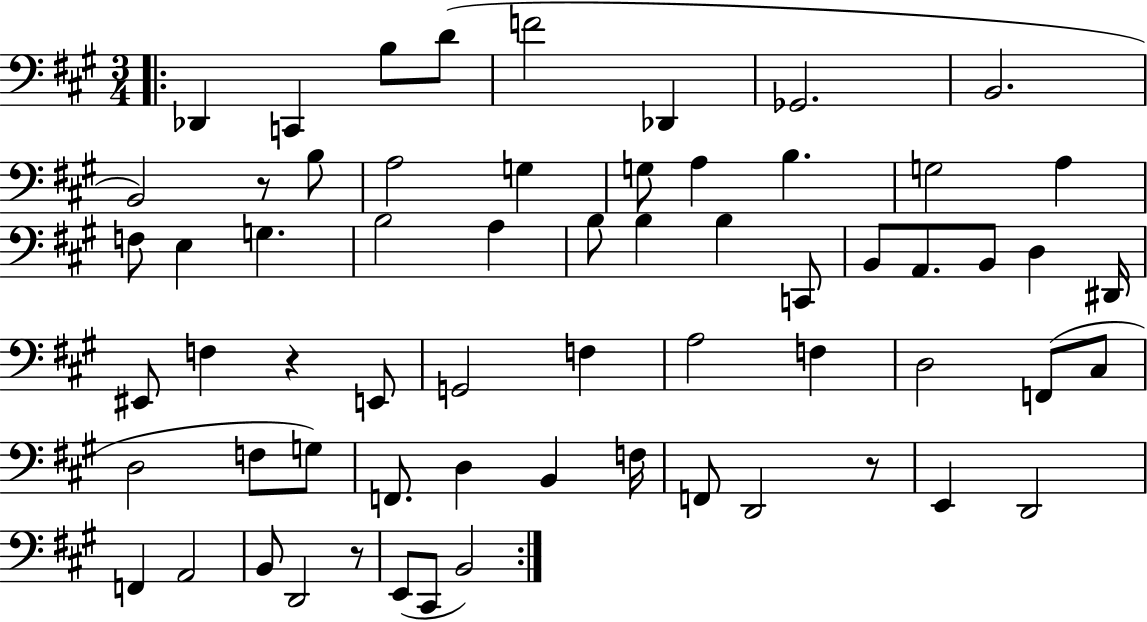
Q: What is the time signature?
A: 3/4